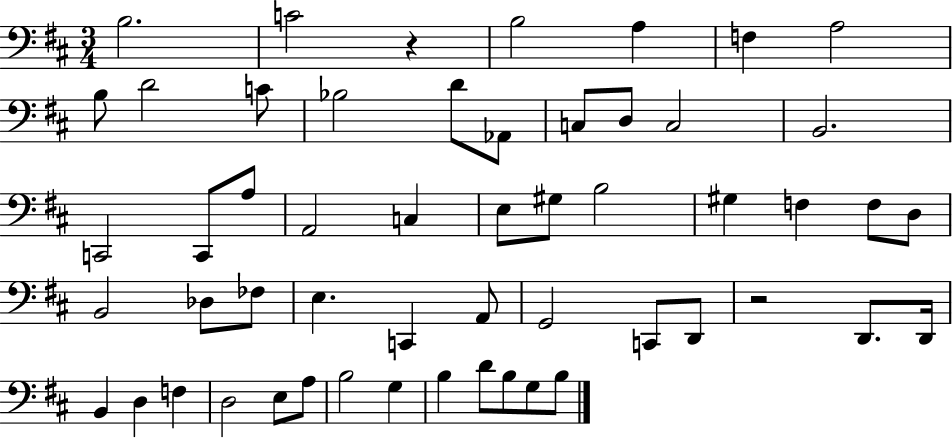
B3/h. C4/h R/q B3/h A3/q F3/q A3/h B3/e D4/h C4/e Bb3/h D4/e Ab2/e C3/e D3/e C3/h B2/h. C2/h C2/e A3/e A2/h C3/q E3/e G#3/e B3/h G#3/q F3/q F3/e D3/e B2/h Db3/e Fb3/e E3/q. C2/q A2/e G2/h C2/e D2/e R/h D2/e. D2/s B2/q D3/q F3/q D3/h E3/e A3/e B3/h G3/q B3/q D4/e B3/e G3/e B3/e